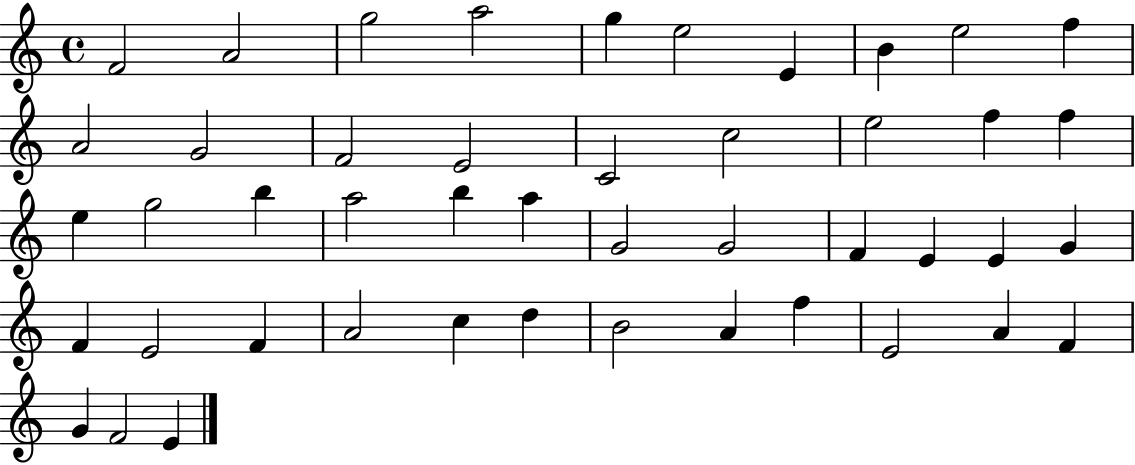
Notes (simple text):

F4/h A4/h G5/h A5/h G5/q E5/h E4/q B4/q E5/h F5/q A4/h G4/h F4/h E4/h C4/h C5/h E5/h F5/q F5/q E5/q G5/h B5/q A5/h B5/q A5/q G4/h G4/h F4/q E4/q E4/q G4/q F4/q E4/h F4/q A4/h C5/q D5/q B4/h A4/q F5/q E4/h A4/q F4/q G4/q F4/h E4/q